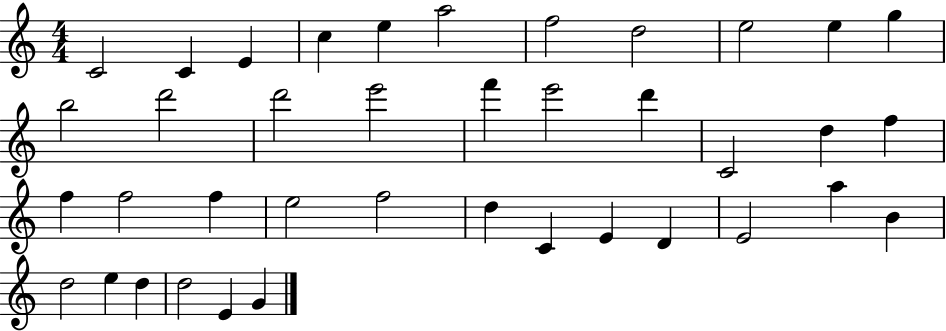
X:1
T:
M:4/4
L:1/8
K:C
C4 C2 E2 | c2 e2 a4 | f4 d4 | e4 e2 g2 |
b4 d'4 | d'4 e'4 | f'2 e'4 d'2 | C4 d2 f2 |
f2 f4 f2 | e4 f4 | d2 C2 E2 D2 | E4 a2 B2 |
d4 e2 d2 | d4 E2 G2 |]